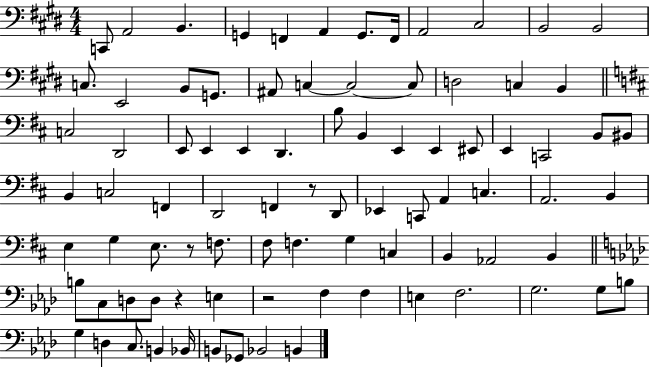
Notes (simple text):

C2/e A2/h B2/q. G2/q F2/q A2/q G2/e. F2/s A2/h C#3/h B2/h B2/h C3/e. E2/h B2/e G2/e. A#2/e C3/q C3/h C3/e D3/h C3/q B2/q C3/h D2/h E2/e E2/q E2/q D2/q. B3/e B2/q E2/q E2/q E#2/e E2/q C2/h B2/e B#2/e B2/q C3/h F2/q D2/h F2/q R/e D2/e Eb2/q C2/e A2/q C3/q. A2/h. B2/q E3/q G3/q E3/e. R/e F3/e. F#3/e F3/q. G3/q C3/q B2/q Ab2/h B2/q B3/e C3/e D3/e D3/e R/q E3/q R/h F3/q F3/q E3/q F3/h. G3/h. G3/e B3/e G3/q D3/q C3/e. B2/q Bb2/s B2/e Gb2/e Bb2/h B2/q